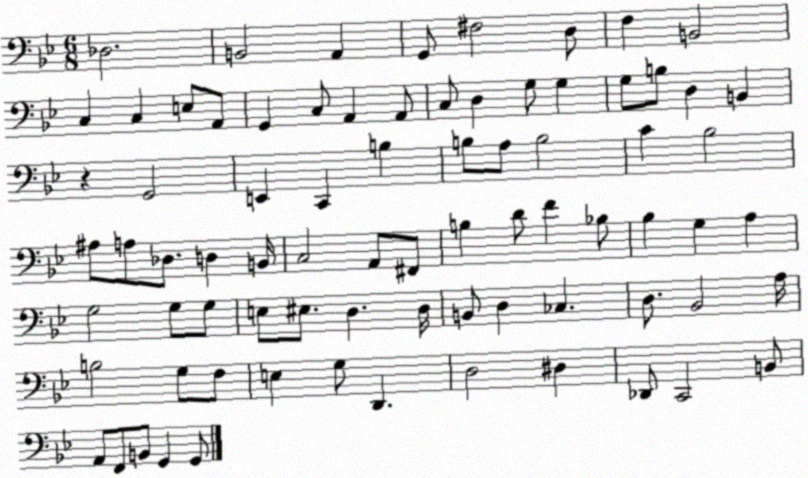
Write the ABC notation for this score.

X:1
T:
M:6/8
L:1/8
K:Bb clef=bass
_D,6 | =B,,4 A,,2 | G,, ^F,4 D, | F,2 =B,,4 |
C,2 C,2 =E, A,, | G,,2 C, A,,2 A,, | C, D,2 G, G,2 | G, =B, D,2 =B,,2 |
z2 G,,4 | =E,,2 C,,2 =B,2 | =B, A, =B,4 | C2 B,4 |
^A, =A, _D,3/2 =D,2 =B,,/2 | C,4 A,, ^F,, | =B,2 D F2 _B, | B,2 G,2 A,2 |
G,4 G, G, | =E, ^E,3/2 D,3 D,/2 | =B,, D,2 _C,3 | D,3/2 B,,4 A,/2 |
=B,4 G, F, | =E,2 G, D,,3 | D,4 ^D,2 | _D,, C,,4 =B,, |
A,, F,, =B,, G,,2 G,, |]